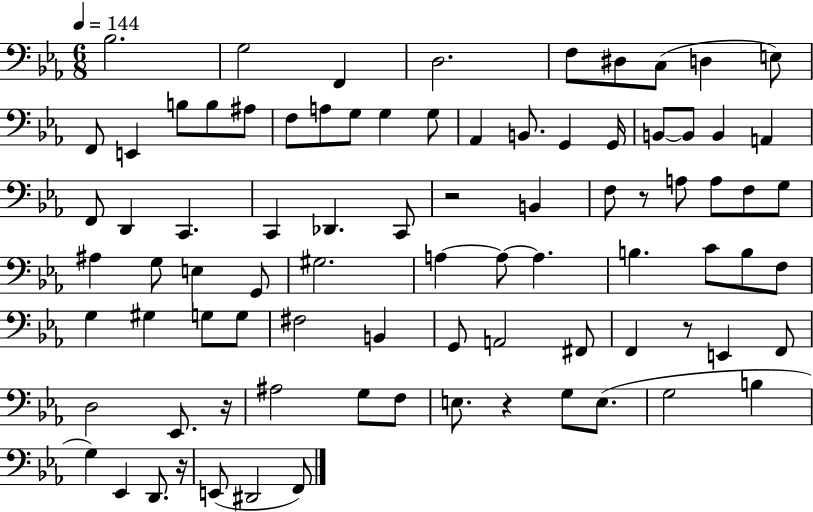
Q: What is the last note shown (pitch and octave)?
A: F2